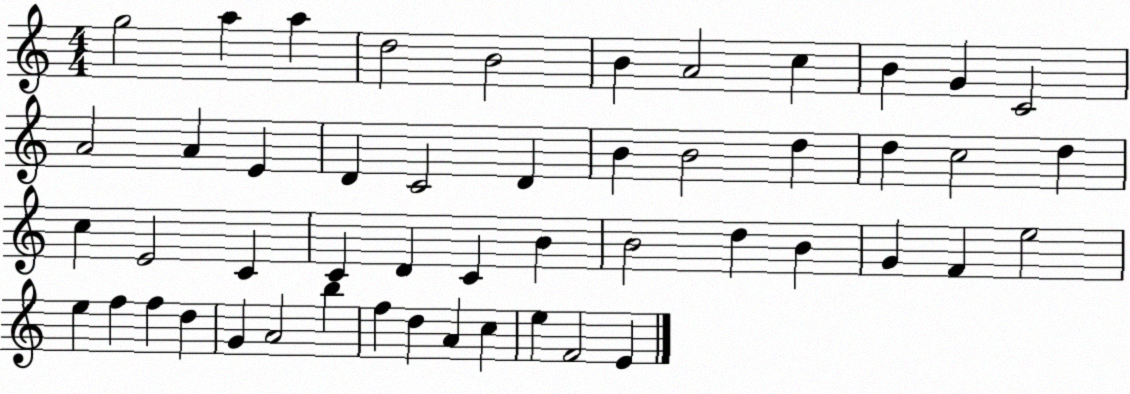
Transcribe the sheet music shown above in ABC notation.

X:1
T:
M:4/4
L:1/8
K:C
g4 a2 a2 | d4 B4 | B2 A4 c2 | B2 G2 C4 |
A4 A2 E2 | D2 C4 D2 | B2 B4 d2 | d2 c4 d2 |
c2 E4 C2 | C2 D2 C2 B2 | B4 d2 B2 | G2 F2 e4 |
e2 f2 f2 d2 | G2 A4 b2 | f2 d2 A2 c2 | e2 F4 E2 |]